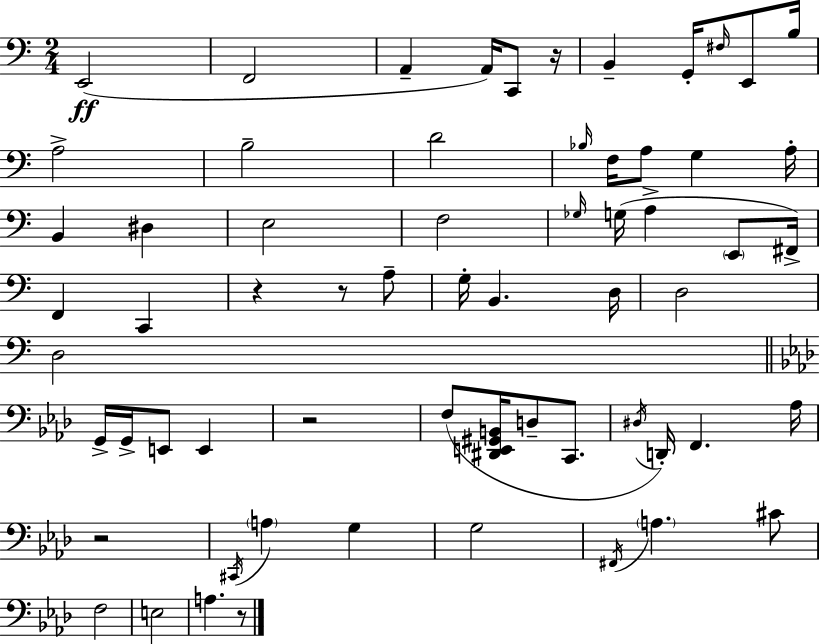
{
  \clef bass
  \numericTimeSignature
  \time 2/4
  \key a \minor
  e,2(\ff | f,2 | a,4-- a,16) c,8 r16 | b,4-- g,16-. \grace { fis16 } e,8 b16 | \break a2-> | b2-- | d'2 | \grace { bes16 } f16 a8 g4 a16-. | \break b,4 dis4 | e2 | f2 | \grace { ges16 }( g16 a4-> \parenthesize e,8 fis,16->) | \break f,4 c,4 | r4 r8 a8-- | g16-. b,4. d16 | d2 | \break d2 | \bar "||" \break \key f \minor g,16-> g,16-> e,8 e,4 | r2 | f8( <dis, e, gis, b,>16 d8-- c,8. | \acciaccatura { dis16 } d,16-.) f,4. aes16 | \break r2 | \acciaccatura { cis,16 } \parenthesize a4 g4 | g2 | \acciaccatura { fis,16 } \parenthesize a4. cis'8 | \break f2 | e2 | a4. r8 | \bar "|."
}